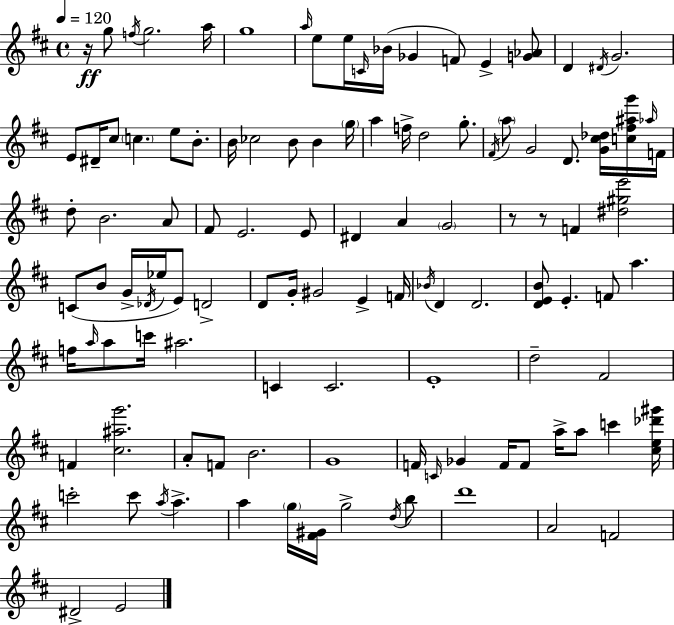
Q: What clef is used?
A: treble